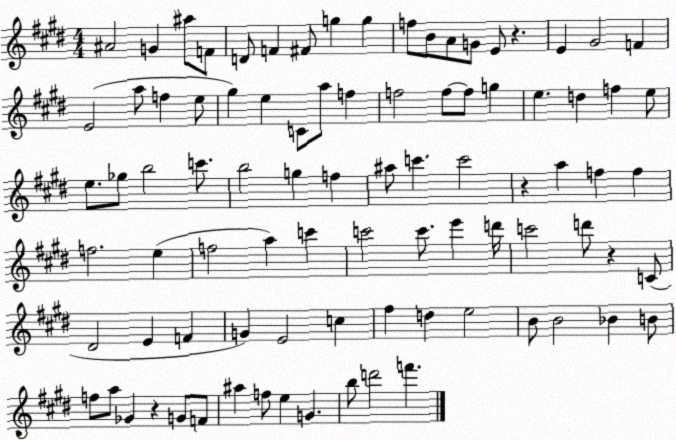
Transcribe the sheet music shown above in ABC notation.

X:1
T:
M:4/4
L:1/8
K:E
^A4 =G2 ^a =F | =D =F2 ^F =g2 =g2 | =f B A =G E z3 | E2 G4 =F2 |
(E4 a =f2 e | g2) e2 =C a =f2 | =f4 =f- =f =g2 | e3 =d2 =f2 e |
e3/2 _g b4 =c'3/2 | b4 =g2 =f2 | ^a =c'3 =c'4 | z2 a2 =f2 =f2 |
=f6 (e2 | =f4 a2) =c'2 | =c'4 =c'3/2 e'2 =d'/2 | =c'4 =d' z2 (=C |
D4 E2 =F2 | =G2) E4 =c2 | f2 =d2 e4 | B B4 _B2 =B |
=f a _G2 z2 =G =F | ^a2 =f e2 =G3 | b =d'4 =f'3 |]